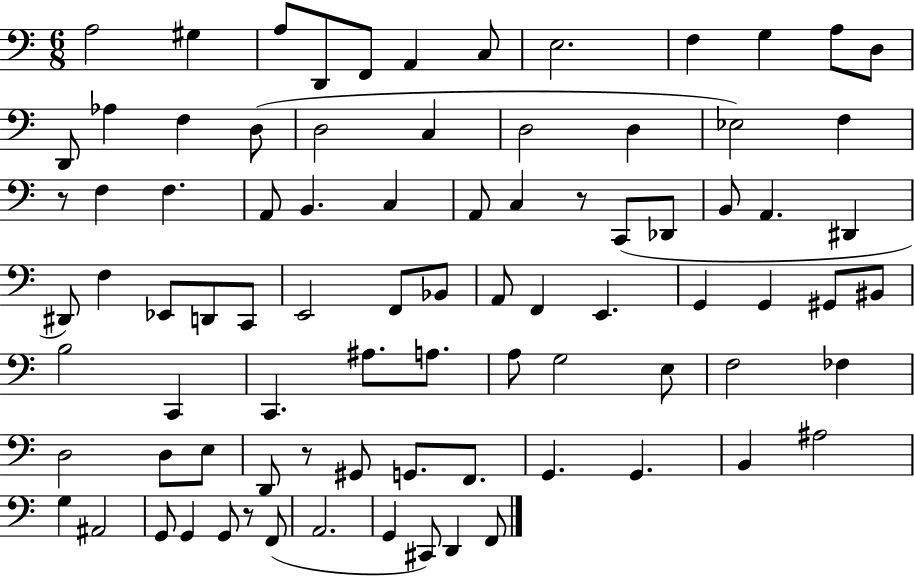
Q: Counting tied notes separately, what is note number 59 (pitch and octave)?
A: Fb3